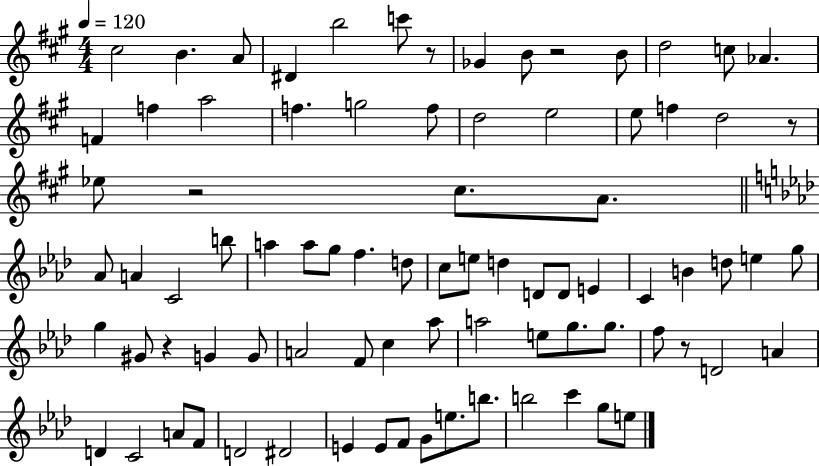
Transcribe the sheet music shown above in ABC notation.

X:1
T:
M:4/4
L:1/8
Q:1/4=120
K:A
c4 B3 A | ^D2 b4 =c' z | _G2 B z4 B | d4 =c _A3 |
=F2 =f2 a4 | =f3 =g4 =f | d4 e4 | e =f2 d4 z |
_e z4 c3/2 A3/2 ||
K:Ab
A =A2 C4 =b | =a2 =a g f3 =d | c =e =d2 =D =D =E2 | C2 =B2 =d =e2 g |
g2 ^G z2 =G2 =G | =A4 F c2 _a | =a4 =e g3/2 g3/2 | f z =D4 =A2 |
=D2 C4 =A F | =D4 ^D4 | =E2 =E F G =e3/2 =b3/2 | =b4 c'2 g =e |]